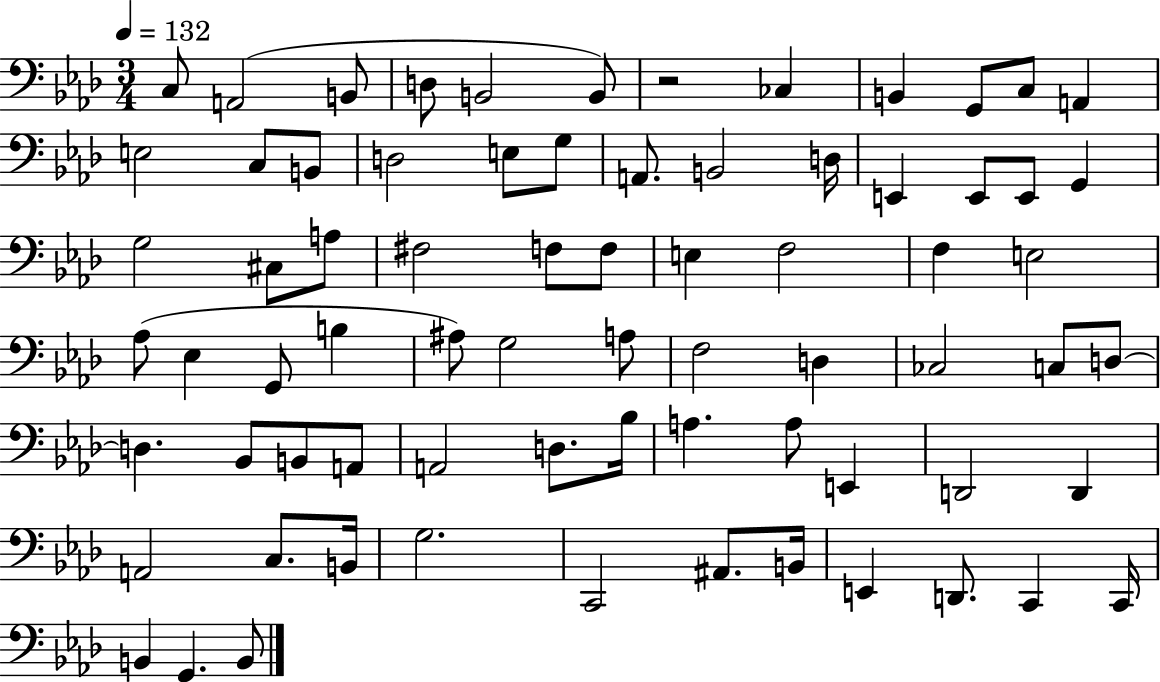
X:1
T:
M:3/4
L:1/8
Q:1/4=132
K:Ab clef=bass
C, (=A,,4 =B,, | =D, =B,,4 =B,,) | z4 _C,2 | =B,,2 G,, C, =A,,2 |
=E,4 C, =B,, | =D,4 =E, G, | =A,,3/2 =B,,4 =D,/2 | =E,,2 =E,, =E,, G,,2 |
G,4 ^C, =A, | ^F,4 =F, =F, | =E,2 F,4 | F,2 =E,4 |
(A, E,2 G,, =B,2 | ^A,) G,4 =A, | F,4 =D,2 | _C,4 =C, =D,- |
=D,3 B,, =B,, =A,, | =A,,4 =D,3/2 B,/2 | =A,3 =A, =E,,2 | =D,,4 =D,,2 |
=A,,4 C,3/2 =B,,/2 | G,6 | C,,4 ^A,,3/2 =B,,/2 | =E,,2 =D,,3/2 C,,2 C,,/2 |
=B,,2 G,,3 =B,, |]